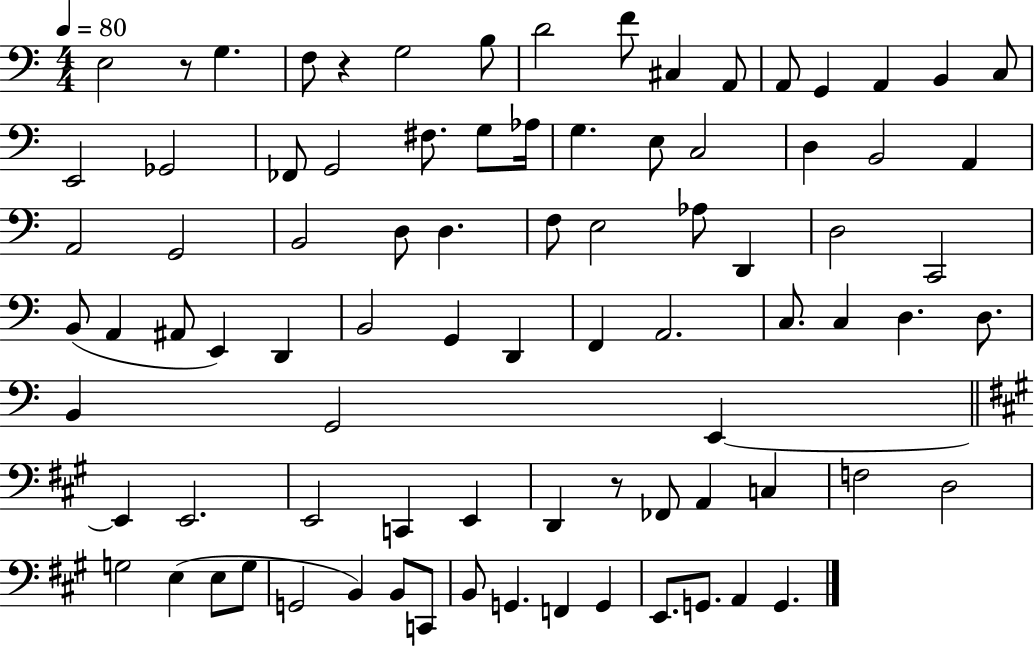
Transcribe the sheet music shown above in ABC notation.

X:1
T:
M:4/4
L:1/8
Q:1/4=80
K:C clef=bass
E,4 z G,3 | F, z2 G,4 B, | D4 F ^C,2 A,, | A,, G,,2 A,,2 B,,2 C, |
E,,4 _G,,4 | _F,, G,,4 ^F,3/2 G, _A,/2 | G,3 E, C,4 | D,2 B,,4 A,,2 |
A,,4 G,,4 | B,,4 D, D,3 | F, E,4 _A, D,,2 | D,4 C,,4 |
(B,, A,,2 ^A,, E,,2) D,,2 | B,,4 G,,2 D,,2 | F,,2 A,,6 | C,3/2 C,2 D,3 D,3/2 |
B,,2 G,,4 E,,2- ||
K:A clef=bass
E,,2 E,,6 | E,,4 =C,,2 E,,2 | D,,2 z _F,, A,,2 =C,2 | =F,4 D,4 |
=G,4 (E,2 E, =G, | =G,,4 B,,2) B,, =C,, | B,, =G,,3 =F,,2 =G,,2 | E,,3/2 =G,,3/2 A,,2 =G,,3 |]